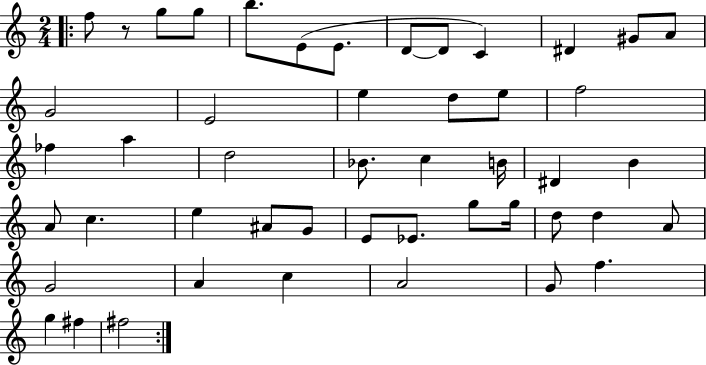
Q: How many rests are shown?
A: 1